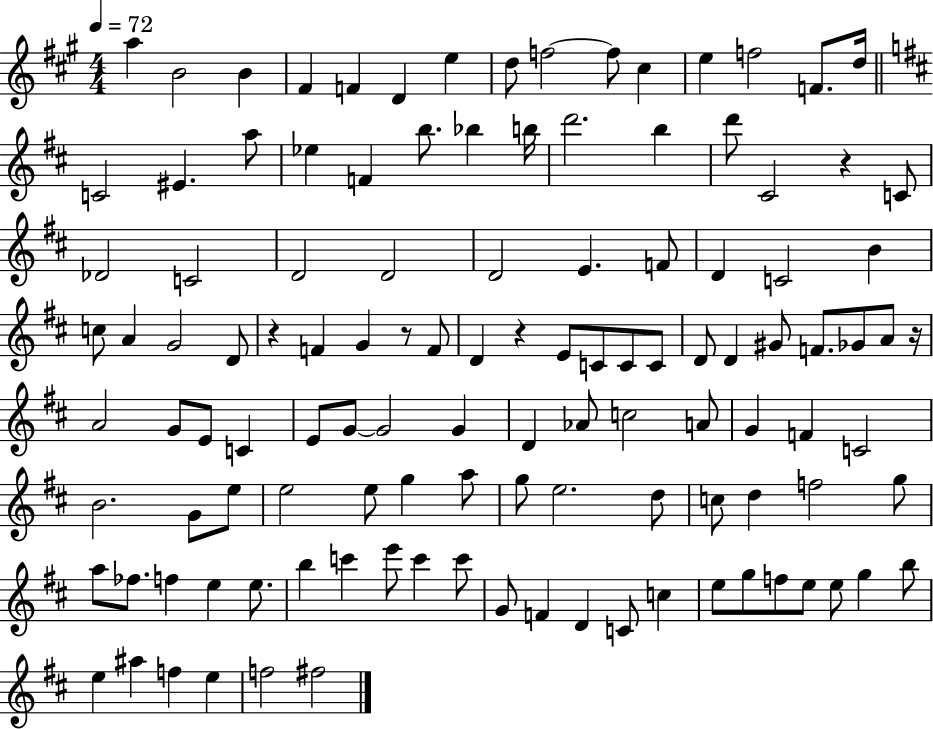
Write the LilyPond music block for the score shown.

{
  \clef treble
  \numericTimeSignature
  \time 4/4
  \key a \major
  \tempo 4 = 72
  a''4 b'2 b'4 | fis'4 f'4 d'4 e''4 | d''8 f''2~ f''8 cis''4 | e''4 f''2 f'8. d''16 | \break \bar "||" \break \key b \minor c'2 eis'4. a''8 | ees''4 f'4 b''8. bes''4 b''16 | d'''2. b''4 | d'''8 cis'2 r4 c'8 | \break des'2 c'2 | d'2 d'2 | d'2 e'4. f'8 | d'4 c'2 b'4 | \break c''8 a'4 g'2 d'8 | r4 f'4 g'4 r8 f'8 | d'4 r4 e'8 c'8 c'8 c'8 | d'8 d'4 gis'8 f'8. ges'8 a'8 r16 | \break a'2 g'8 e'8 c'4 | e'8 g'8~ g'2 g'4 | d'4 aes'8 c''2 a'8 | g'4 f'4 c'2 | \break b'2. g'8 e''8 | e''2 e''8 g''4 a''8 | g''8 e''2. d''8 | c''8 d''4 f''2 g''8 | \break a''8 fes''8. f''4 e''4 e''8. | b''4 c'''4 e'''8 c'''4 c'''8 | g'8 f'4 d'4 c'8 c''4 | e''8 g''8 f''8 e''8 e''8 g''4 b''8 | \break e''4 ais''4 f''4 e''4 | f''2 fis''2 | \bar "|."
}